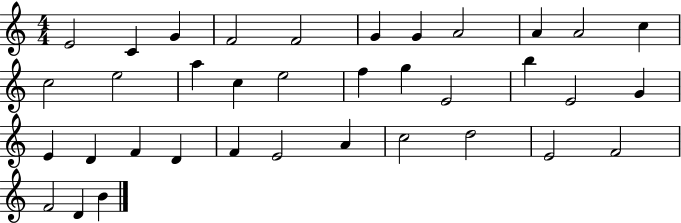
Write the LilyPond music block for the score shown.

{
  \clef treble
  \numericTimeSignature
  \time 4/4
  \key c \major
  e'2 c'4 g'4 | f'2 f'2 | g'4 g'4 a'2 | a'4 a'2 c''4 | \break c''2 e''2 | a''4 c''4 e''2 | f''4 g''4 e'2 | b''4 e'2 g'4 | \break e'4 d'4 f'4 d'4 | f'4 e'2 a'4 | c''2 d''2 | e'2 f'2 | \break f'2 d'4 b'4 | \bar "|."
}